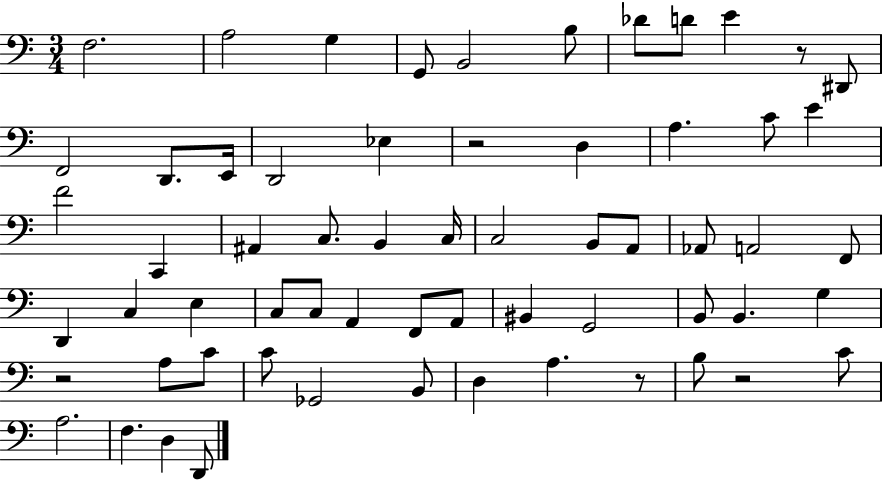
{
  \clef bass
  \numericTimeSignature
  \time 3/4
  \key c \major
  f2. | a2 g4 | g,8 b,2 b8 | des'8 d'8 e'4 r8 dis,8 | \break f,2 d,8. e,16 | d,2 ees4 | r2 d4 | a4. c'8 e'4 | \break f'2 c,4 | ais,4 c8. b,4 c16 | c2 b,8 a,8 | aes,8 a,2 f,8 | \break d,4 c4 e4 | c8 c8 a,4 f,8 a,8 | bis,4 g,2 | b,8 b,4. g4 | \break r2 a8 c'8 | c'8 ges,2 b,8 | d4 a4. r8 | b8 r2 c'8 | \break a2. | f4. d4 d,8 | \bar "|."
}